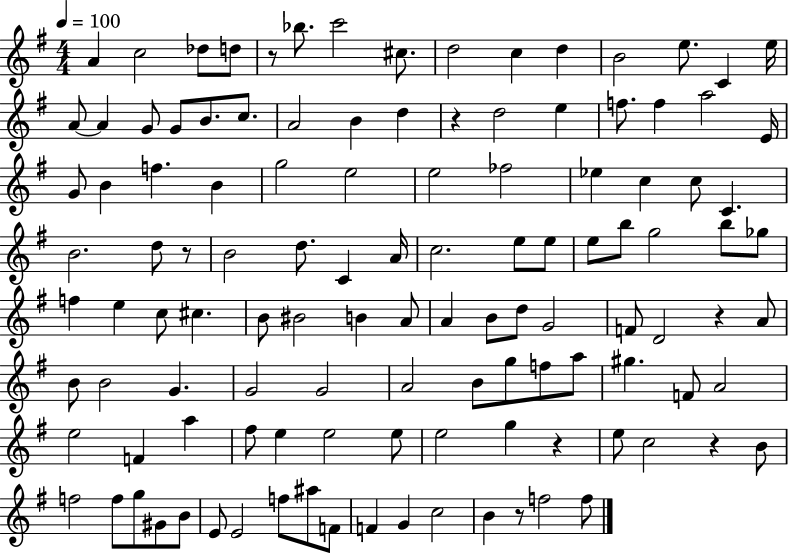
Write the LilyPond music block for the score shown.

{
  \clef treble
  \numericTimeSignature
  \time 4/4
  \key g \major
  \tempo 4 = 100
  a'4 c''2 des''8 d''8 | r8 bes''8. c'''2 cis''8. | d''2 c''4 d''4 | b'2 e''8. c'4 e''16 | \break a'8~ a'4 g'8 g'8 b'8. c''8. | a'2 b'4 d''4 | r4 d''2 e''4 | f''8. f''4 a''2 e'16 | \break g'8 b'4 f''4. b'4 | g''2 e''2 | e''2 fes''2 | ees''4 c''4 c''8 c'4. | \break b'2. d''8 r8 | b'2 d''8. c'4 a'16 | c''2. e''8 e''8 | e''8 b''8 g''2 b''8 ges''8 | \break f''4 e''4 c''8 cis''4. | b'8 bis'2 b'4 a'8 | a'4 b'8 d''8 g'2 | f'8 d'2 r4 a'8 | \break b'8 b'2 g'4. | g'2 g'2 | a'2 b'8 g''8 f''8 a''8 | gis''4. f'8 a'2 | \break e''2 f'4 a''4 | fis''8 e''4 e''2 e''8 | e''2 g''4 r4 | e''8 c''2 r4 b'8 | \break f''2 f''8 g''8 gis'8 b'8 | e'8 e'2 f''8 ais''8 f'8 | f'4 g'4 c''2 | b'4 r8 f''2 f''8 | \break \bar "|."
}